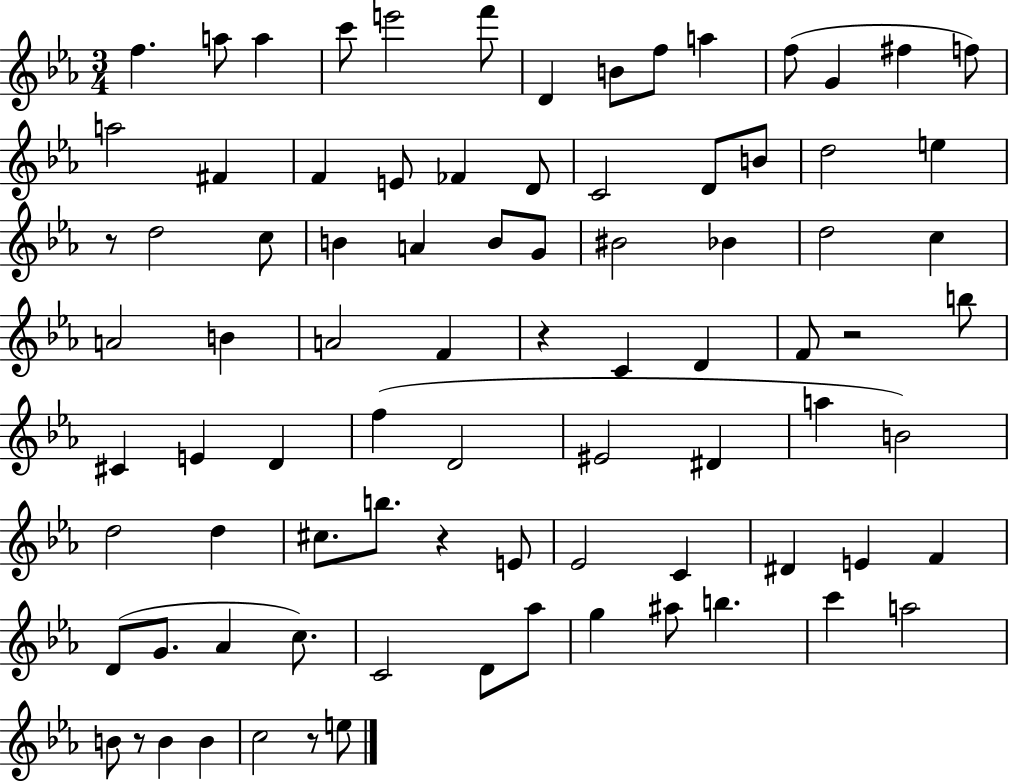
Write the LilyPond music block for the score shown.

{
  \clef treble
  \numericTimeSignature
  \time 3/4
  \key ees \major
  f''4. a''8 a''4 | c'''8 e'''2 f'''8 | d'4 b'8 f''8 a''4 | f''8( g'4 fis''4 f''8) | \break a''2 fis'4 | f'4 e'8 fes'4 d'8 | c'2 d'8 b'8 | d''2 e''4 | \break r8 d''2 c''8 | b'4 a'4 b'8 g'8 | bis'2 bes'4 | d''2 c''4 | \break a'2 b'4 | a'2 f'4 | r4 c'4 d'4 | f'8 r2 b''8 | \break cis'4 e'4 d'4 | f''4( d'2 | eis'2 dis'4 | a''4 b'2) | \break d''2 d''4 | cis''8. b''8. r4 e'8 | ees'2 c'4 | dis'4 e'4 f'4 | \break d'8( g'8. aes'4 c''8.) | c'2 d'8 aes''8 | g''4 ais''8 b''4. | c'''4 a''2 | \break b'8 r8 b'4 b'4 | c''2 r8 e''8 | \bar "|."
}